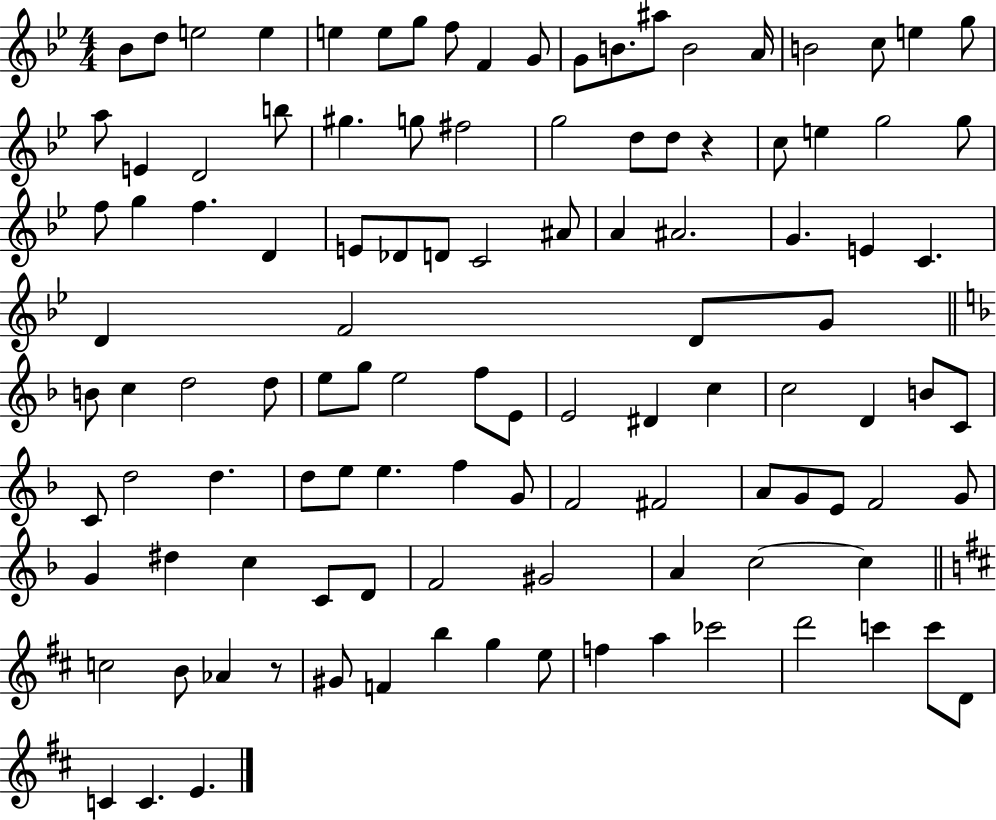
X:1
T:
M:4/4
L:1/8
K:Bb
B d =e4 =e2 | =e2 =e g f F2 G | G =B3/2 ^a =B4 =A/2 | =B4 c =e2 g |
a =E2 D4 =b | ^g3 =g ^f4 | g4 d d z2 | c =e2 g4 g |
f g2 f3 D2 | =E _D =D C4 ^A | A2 ^A6 | G3 =E2 C3 |
D2 F4 D G ||
K:Dm
=B c2 d4 d | e g e4 f E | E4 ^D2 c2 | c4 D2 =B C |
C d4 d3 | d e e3 f2 G | F4 ^F4 | A G E F4 G |
G2 ^d2 c2 C =D | F4 ^G4 | A2 c4- c2 ||
K:Bm
=c4 B _A2 z | ^G =F2 b2 =g2 e | =f2 a2 _c'4 | d'4 =c'2 =c' D |
=C2 =C3 E3 |]